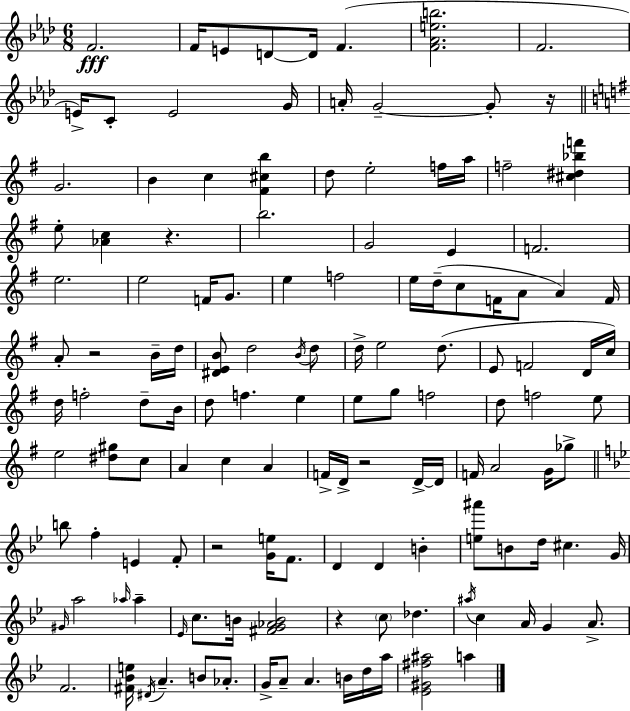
F4/h. F4/s E4/e D4/e D4/s F4/q. [F4,Ab4,E5,B5]/h. F4/h. E4/s C4/e E4/h G4/s A4/s G4/h G4/e R/s G4/h. B4/q C5/q [F#4,C#5,B5]/q D5/e E5/h F5/s A5/s F5/h [C#5,D#5,Bb5,F6]/q E5/e [Ab4,C5]/q R/q. B5/h. G4/h E4/q F4/h. E5/h. E5/h F4/s G4/e. E5/q F5/h E5/s D5/s C5/e F4/s A4/e A4/q F4/s A4/e R/h B4/s D5/s [D#4,E4,B4]/e D5/h {B4/s} D5/e D5/s E5/h D5/e. E4/e F4/h D4/s C5/s D5/s F5/h D5/e B4/s D5/e F5/q. E5/q E5/e G5/e F5/h D5/e F5/h E5/e E5/h [D#5,G#5]/e C5/e A4/q C5/q A4/q F4/s D4/s R/h D4/s D4/s F4/s A4/h G4/s Gb5/e B5/e F5/q E4/q F4/e R/h [G4,E5]/s F4/e. D4/q D4/q B4/q [E5,A#6]/e B4/e D5/s C#5/q. G4/s {G#4/s} A5/h {Ab5/s} Ab5/q {Eb4/s} C5/e. B4/s [F#4,G4,Ab4,B4]/h R/q C5/e Db5/q. {A#5/s} C5/q A4/s G4/q A4/e. F4/h. [F#4,Bb4,E5]/s {D#4/s} A4/q. B4/e Ab4/e. G4/s A4/e A4/q. B4/s D5/s A5/s [Eb4,G#4,F#5,A#5]/h A5/q